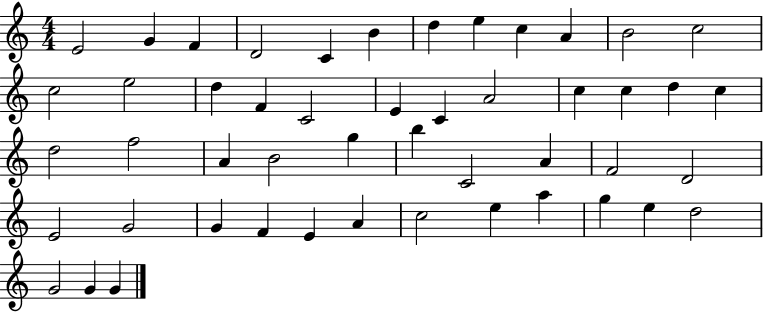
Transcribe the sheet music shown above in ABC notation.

X:1
T:
M:4/4
L:1/8
K:C
E4 G2 F2 | D4 C2 B2 | d2 e2 c2 A2 | B4 c4 |
c4 e4 | d2 F2 C4 | E2 C2 A4 | c2 c2 d2 c2 |
d4 f4 | A2 B4 g2 | b2 C4 A2 | F4 D4 |
E4 G4 | G2 F2 E2 A2 | c4 e2 a2 | g2 e2 d4 |
G4 G2 G2 |]